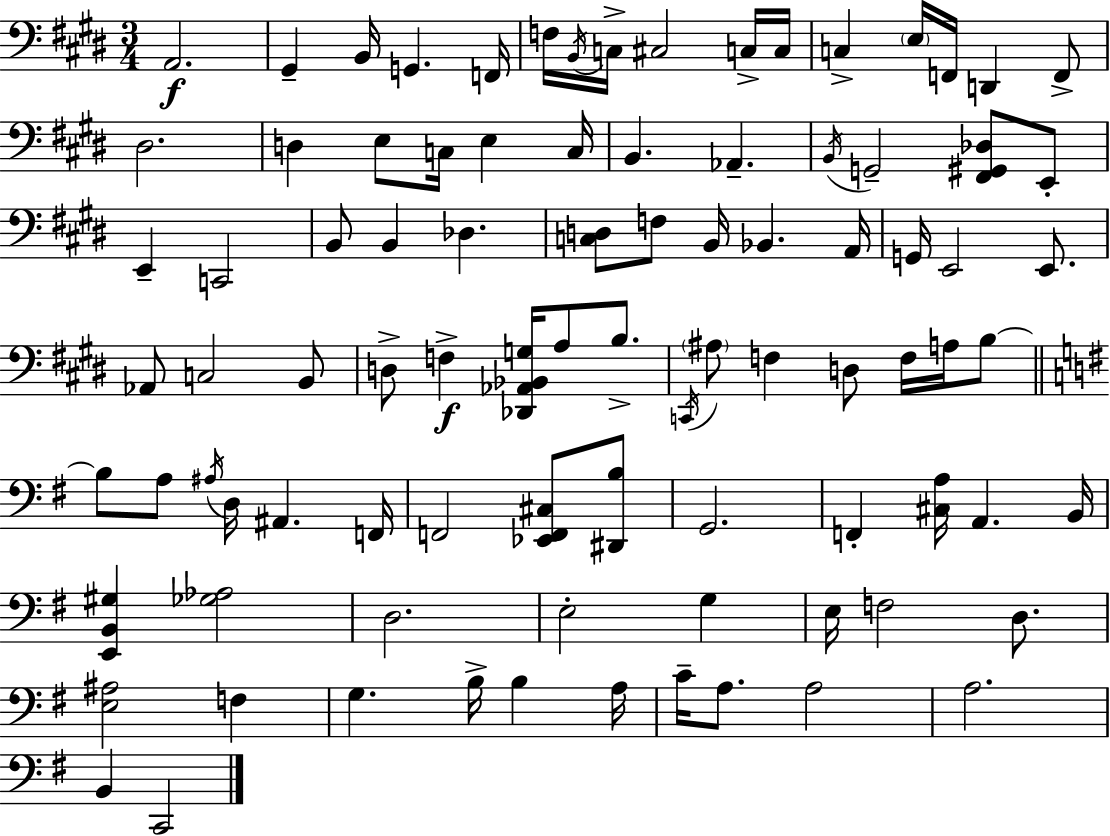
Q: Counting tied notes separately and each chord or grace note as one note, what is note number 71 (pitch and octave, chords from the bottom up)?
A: [E2,B2,G#3]